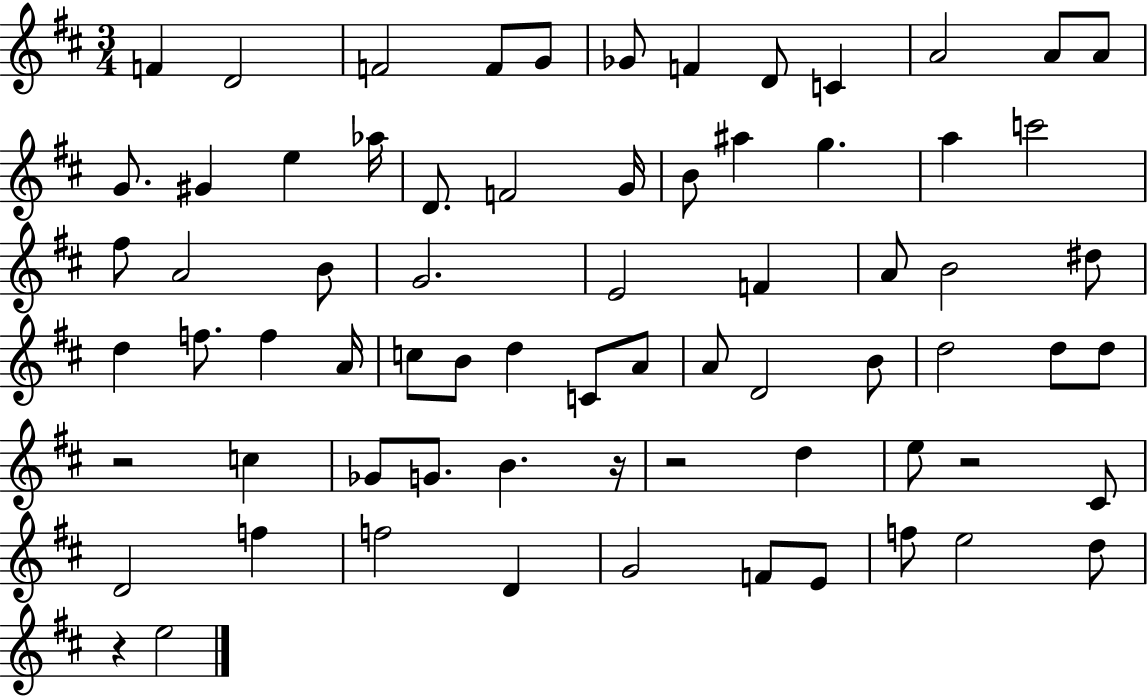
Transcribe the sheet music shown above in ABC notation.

X:1
T:
M:3/4
L:1/8
K:D
=F2 D4 | =F4 =F G | _G =F2 D =C2 | A4 A A |
G3/2 ^G2 e2 _a/2 | D3/2 =F4 G/2 | B ^a2 g3 | a2 =c'4 |
f A4 B | G6 | E4 =F2 | A B4 ^d |
d2 =f3/2 =f2 A/2 | =c B d2 =C A | A D4 B | d4 d d |
z4 =c2 | _G =G3/2 B3 z/2 | z4 d2 | e z4 C |
D4 =f2 | =f4 D2 | G4 =F E | =f e4 d |
z2 e4 |]